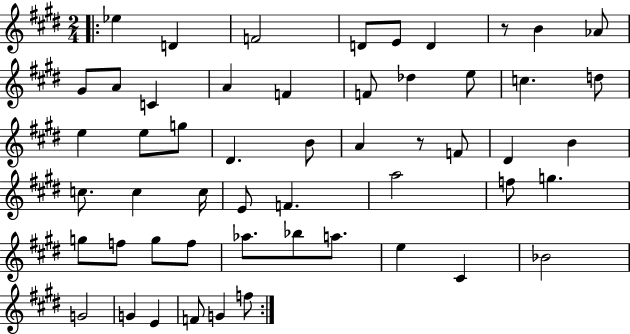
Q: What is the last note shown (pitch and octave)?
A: F5